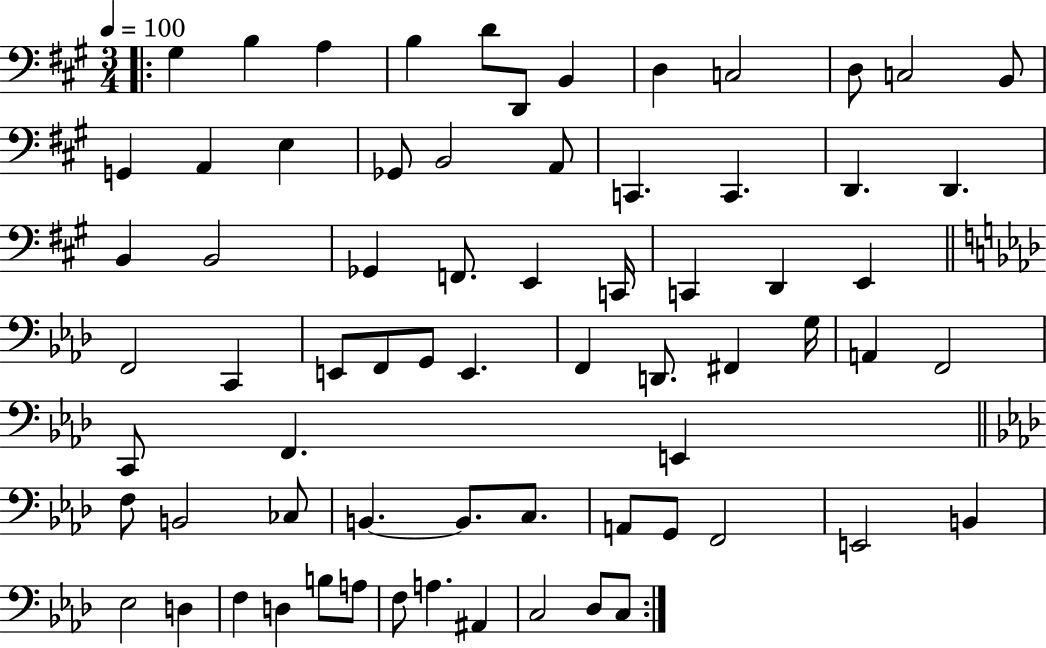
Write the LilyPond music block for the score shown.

{
  \clef bass
  \numericTimeSignature
  \time 3/4
  \key a \major
  \tempo 4 = 100
  \repeat volta 2 { \bar ".|:" gis4 b4 a4 | b4 d'8 d,8 b,4 | d4 c2 | d8 c2 b,8 | \break g,4 a,4 e4 | ges,8 b,2 a,8 | c,4. c,4. | d,4. d,4. | \break b,4 b,2 | ges,4 f,8. e,4 c,16 | c,4 d,4 e,4 | \bar "||" \break \key f \minor f,2 c,4 | e,8 f,8 g,8 e,4. | f,4 d,8. fis,4 g16 | a,4 f,2 | \break c,8 f,4. e,4 | \bar "||" \break \key aes \major f8 b,2 ces8 | b,4.~ b,8. c8. | a,8 g,8 f,2 | e,2 b,4 | \break ees2 d4 | f4 d4 b8 a8 | f8 a4. ais,4 | c2 des8 c8 | \break }
}